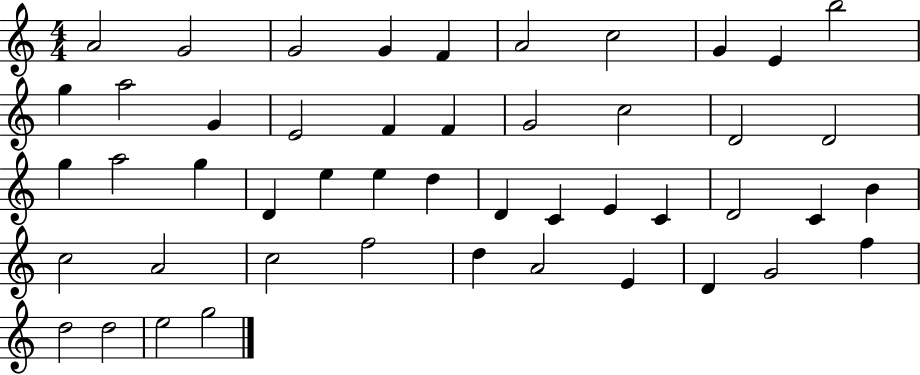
{
  \clef treble
  \numericTimeSignature
  \time 4/4
  \key c \major
  a'2 g'2 | g'2 g'4 f'4 | a'2 c''2 | g'4 e'4 b''2 | \break g''4 a''2 g'4 | e'2 f'4 f'4 | g'2 c''2 | d'2 d'2 | \break g''4 a''2 g''4 | d'4 e''4 e''4 d''4 | d'4 c'4 e'4 c'4 | d'2 c'4 b'4 | \break c''2 a'2 | c''2 f''2 | d''4 a'2 e'4 | d'4 g'2 f''4 | \break d''2 d''2 | e''2 g''2 | \bar "|."
}